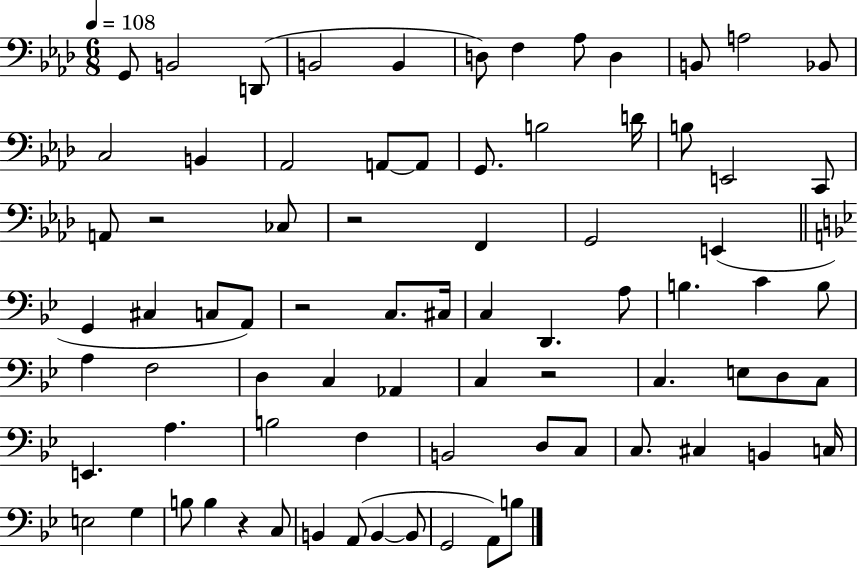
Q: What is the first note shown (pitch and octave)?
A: G2